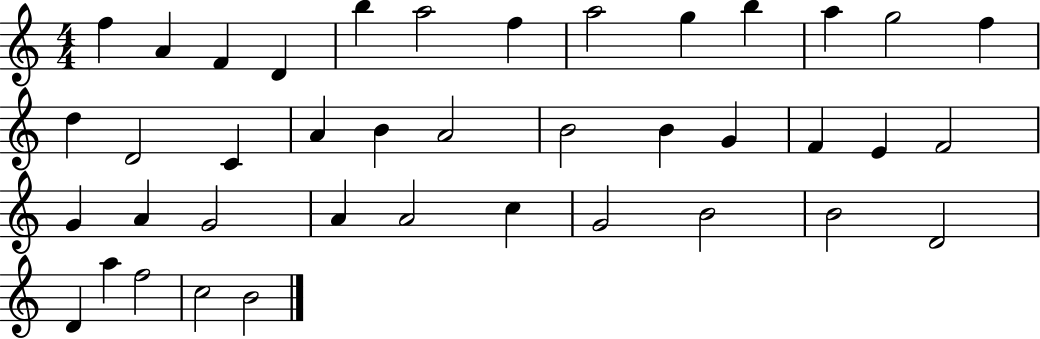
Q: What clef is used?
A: treble